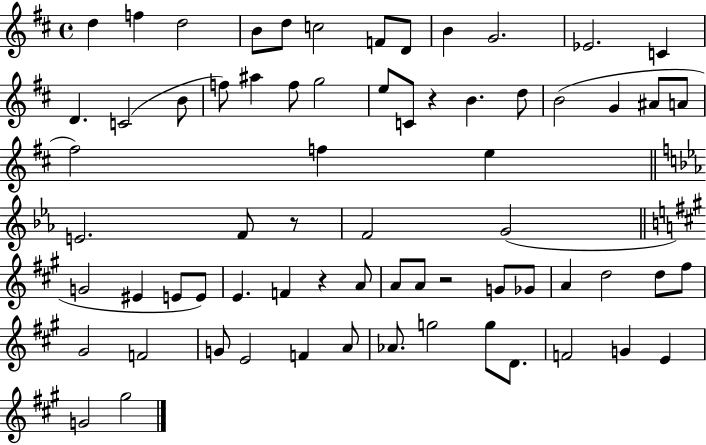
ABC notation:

X:1
T:
M:C
L:1/8
K:D
d2 =f2 d4 | B d =c4 =F D | B2 G6 | _E6 =C2 |
D3 (=C4 B | =f) ^a2 =f g4 | e =C z2 B3 d | (B4 G2 ^A =A |
f4) =f2 e2 ||
K:Cm
=E6 F z | F4 (G4 ||
K:A
=G4 ^E2 =E =E) | E3 =F2 z2 A | A A z4 =G _G | A2 d4 d f |
G4 =F4 | =G E4 =F2 A | _A3/2 =g4 =g D3/2 | =F4 =G2 E2 |
=G4 ^g4 |]